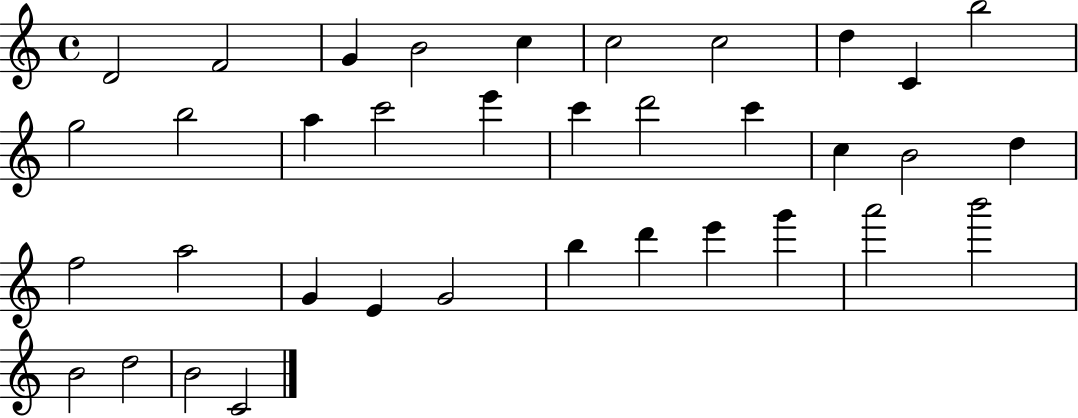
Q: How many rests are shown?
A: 0